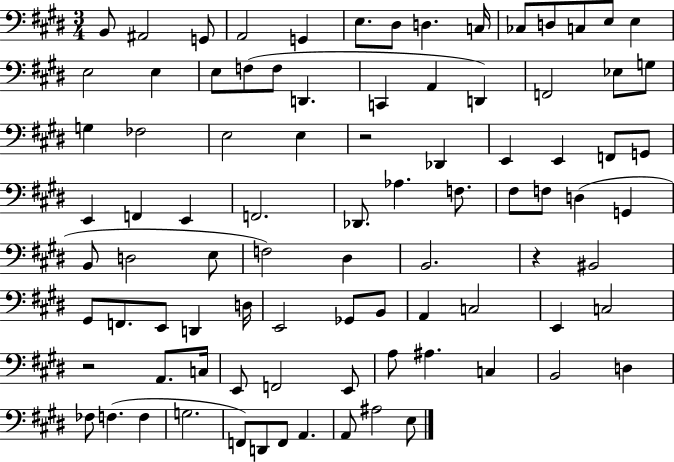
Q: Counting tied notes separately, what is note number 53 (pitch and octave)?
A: B#2